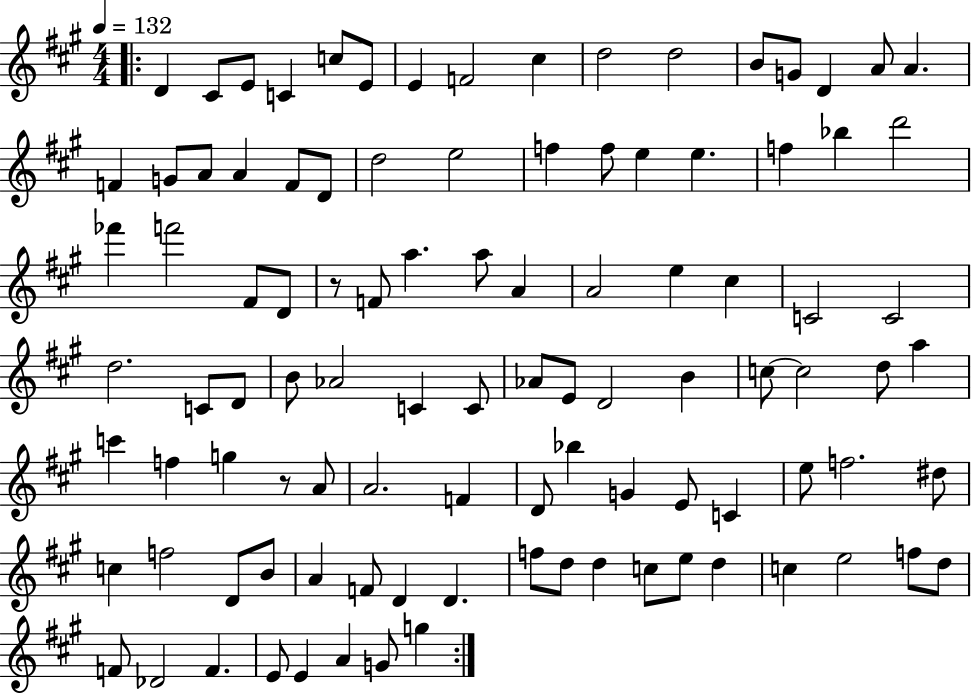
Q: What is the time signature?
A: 4/4